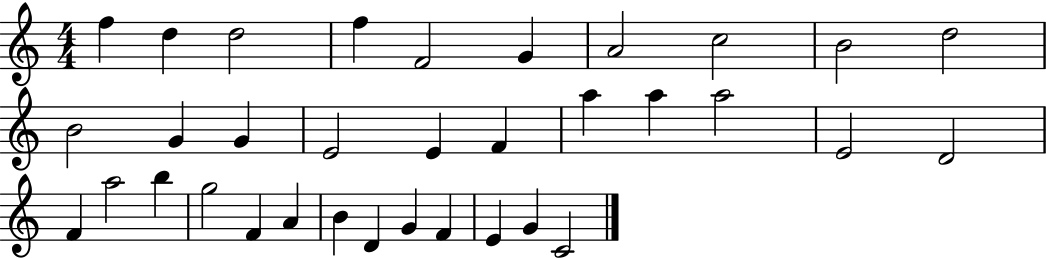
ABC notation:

X:1
T:
M:4/4
L:1/8
K:C
f2 d2 d4 | f2 F4 G2 | A4 c4 | B4 d4 |
B4 G2 G2 | E4 E2 F2 | a2 a2 a4 | E4 D4 |
F2 a4 b2 | g4 F2 A2 | B2 D2 G2 F2 | E2 G2 C4 |]